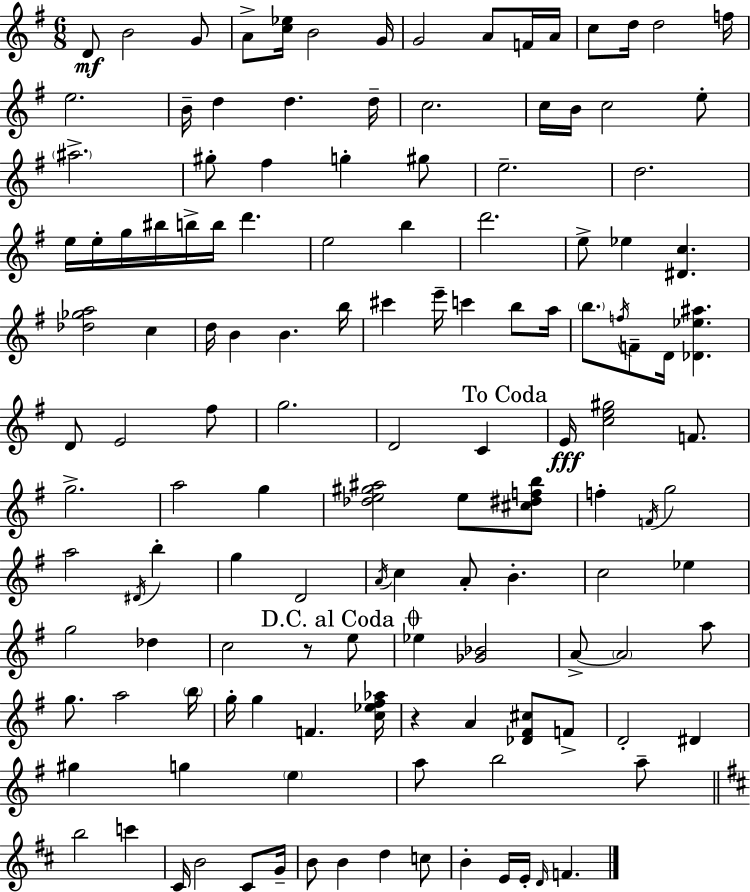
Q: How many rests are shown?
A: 2